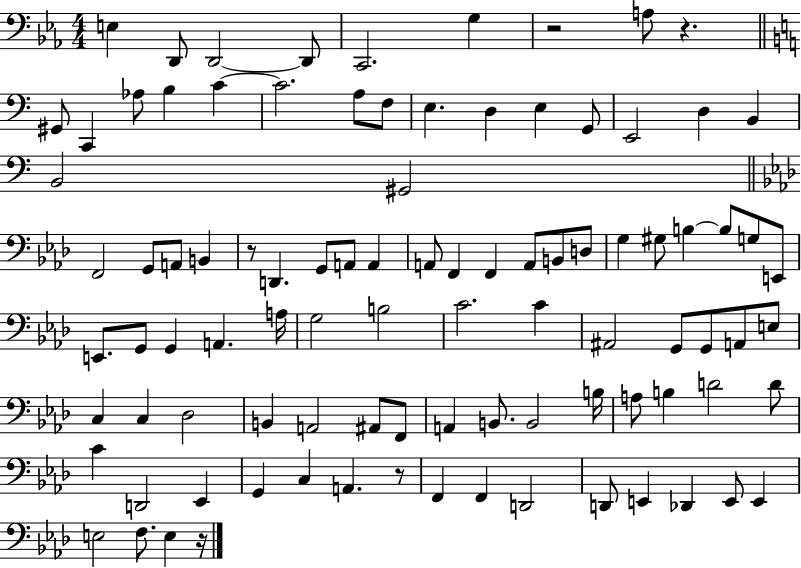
E3/q D2/e D2/h D2/e C2/h. G3/q R/h A3/e R/q. G#2/e C2/q Ab3/e B3/q C4/q C4/h. A3/e F3/e E3/q. D3/q E3/q G2/e E2/h D3/q B2/q B2/h G#2/h F2/h G2/e A2/e B2/q R/e D2/q. G2/e A2/e A2/q A2/e F2/q F2/q A2/e B2/e D3/e G3/q G#3/e B3/q B3/e G3/e E2/e E2/e. G2/e G2/q A2/q. A3/s G3/h B3/h C4/h. C4/q A#2/h G2/e G2/e A2/e E3/e C3/q C3/q Db3/h B2/q A2/h A#2/e F2/e A2/q B2/e. B2/h B3/s A3/e B3/q D4/h D4/e C4/q D2/h Eb2/q G2/q C3/q A2/q. R/e F2/q F2/q D2/h D2/e E2/q Db2/q E2/e E2/q E3/h F3/e. E3/q R/s